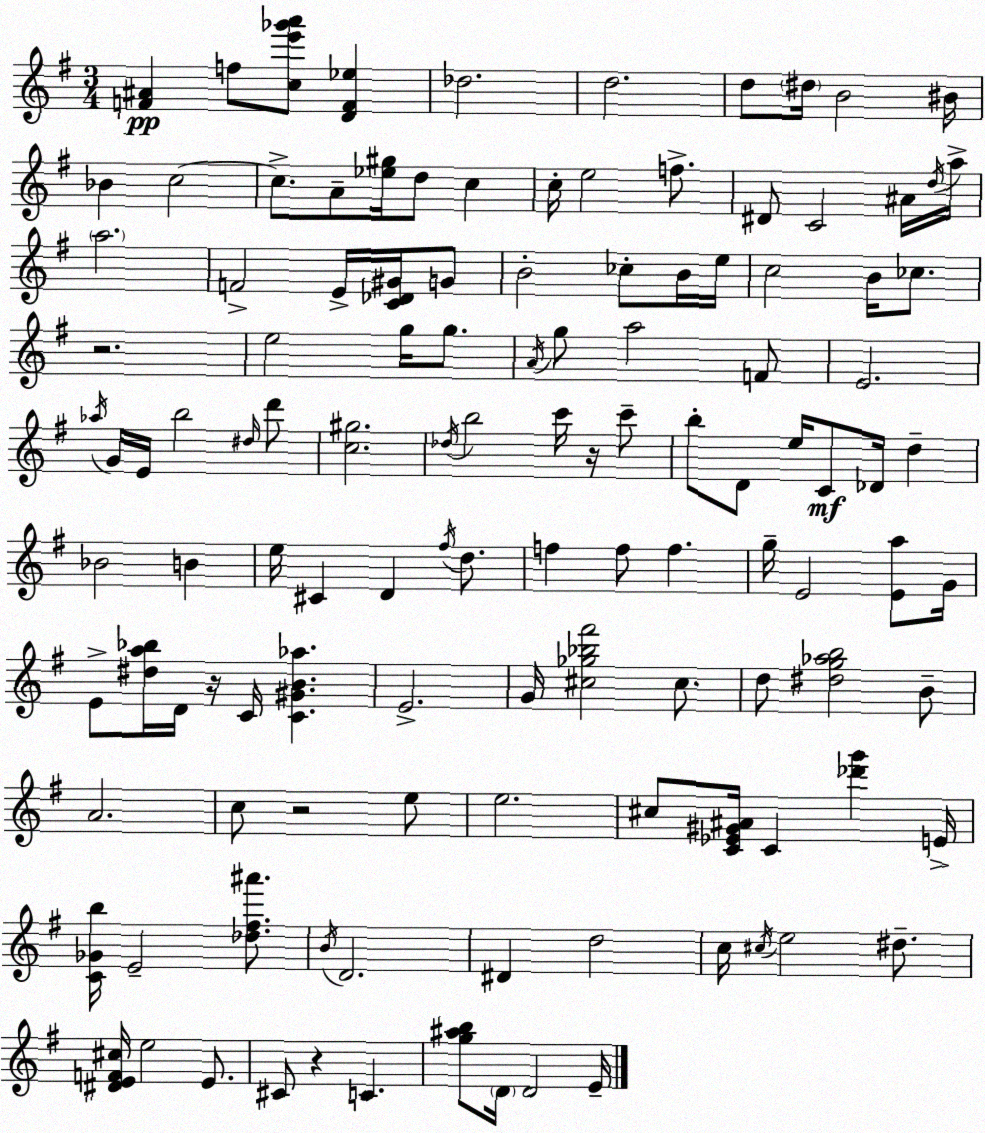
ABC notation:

X:1
T:
M:3/4
L:1/8
K:G
!pp![=F^A]2 =f [ce'_g'=a'] [D=F_e]2 | _d6 | d6 | d ^d/2 B4 ^B/2 |
_B2 c4- | !accent!c3/2 !tenuto!A [_e^g]/2 d c2 | .c/2 e4 !accent!=f3/2 | ^D C4 ^A/2 {/=d/2} !accent!=a/2 |
a6 | !accent!=F4 !accent!E/2 [C_D^G]/2 =G | .B4 ._c B/2 e/2 | c4 B/2 _c3/2 |
z6 | e4 g/2 g3/2 | {/A/2} g a4 =F | E6 |
{/_a/2} G/2 E/2 b4 {^d/2} =d' | [c^g]6 | {/_d/2} b4 c'/2 z/2 !tenuto!c' | .b D e/2 !mf!C _D/2 !tenuto!=d2 |
_B4 =B2 | e/2 ^C2 D2 {/f/2} d3/2 | =f2 =f =f3 | !tenuto!g/2 E4 [Ea] G/2 |
!accent!E [^da_b]/2 =D/2 z/2 C/2 [C^G=B_a]3 | !accent!E6 | G/2 [^c_g_bf']4 ^c3/2 | d [^dg_ab]4 !tenuto!B |
A6 | c z4 e | e6 | ^c [=C_E^G^A]/2 =C2 [_d'=g']2 !accent!=E/2 |
[C_Gb]/2 !tenuto!E4 [_df^a']3/2 | {/B/2} D6 | ^D2 =d4 | c/2 {/^c/2} e4 !tenuto!^d3/2 |
[^DE=F^c]/2 e4 E3/2 | ^C z2 =C3 | [g^ab] D/2 D4 !tenuto!E/2 |]